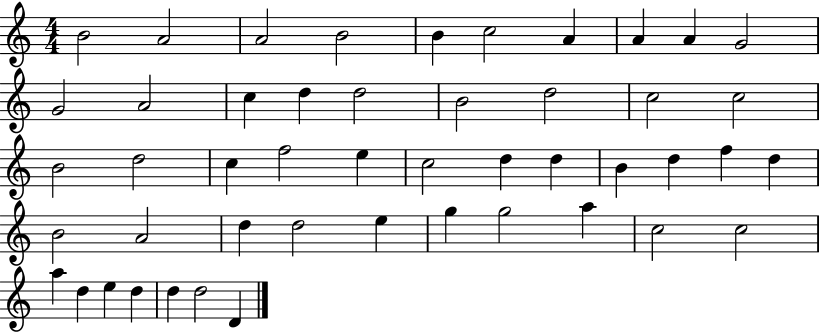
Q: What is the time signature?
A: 4/4